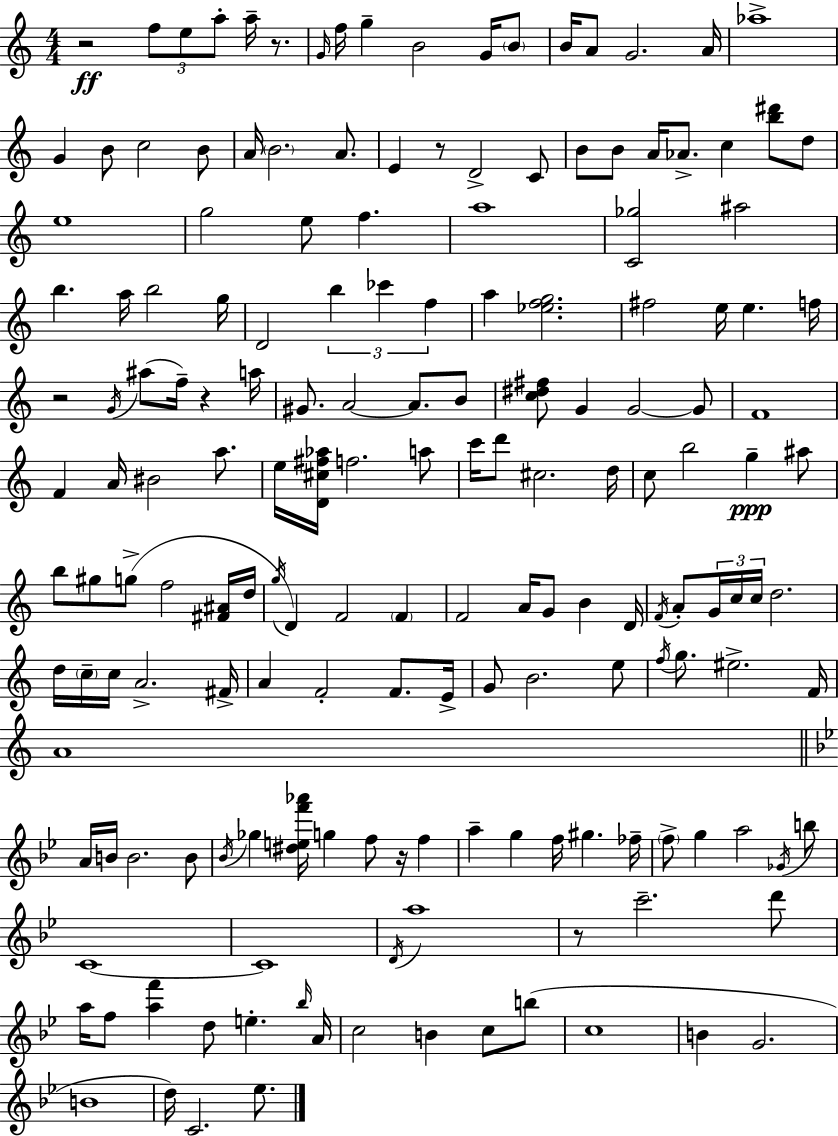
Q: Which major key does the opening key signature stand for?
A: C major